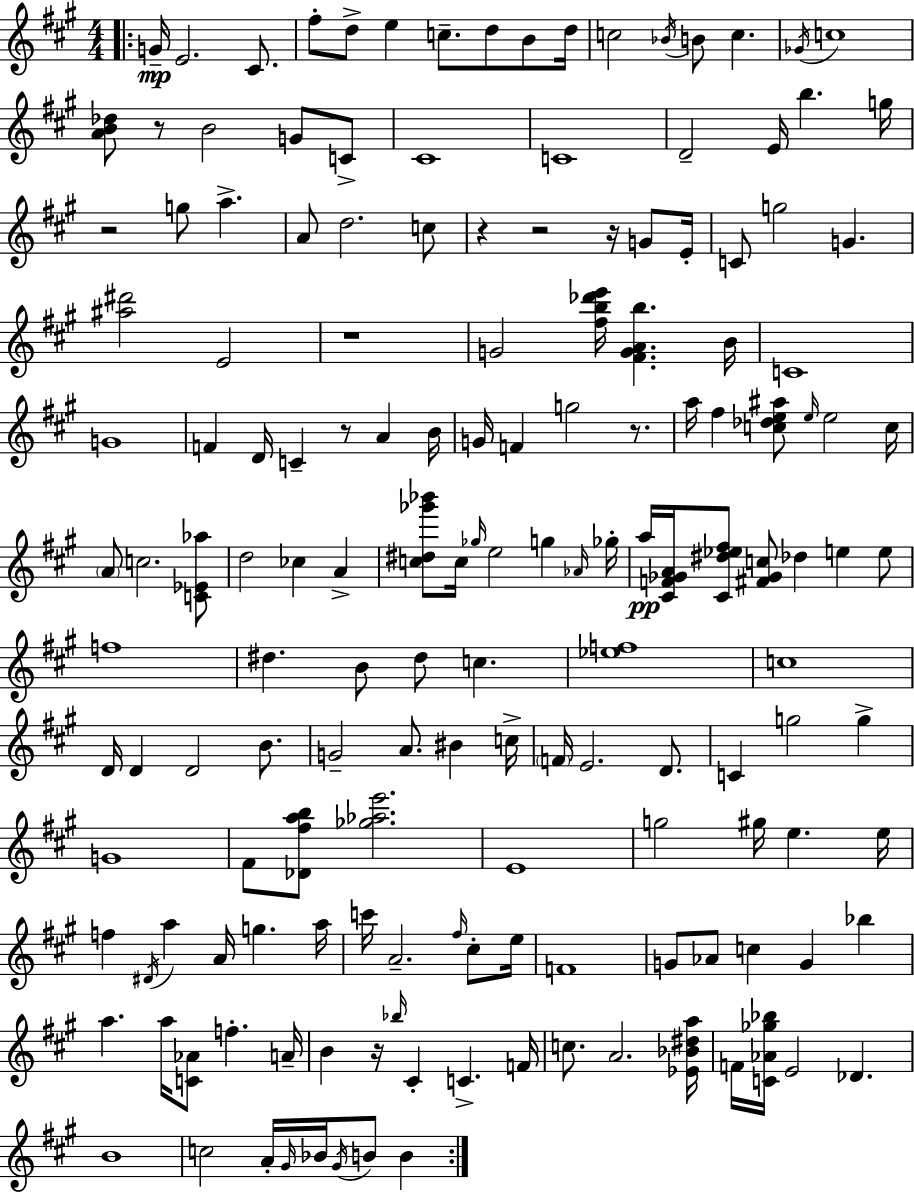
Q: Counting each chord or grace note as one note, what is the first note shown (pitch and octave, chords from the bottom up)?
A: G4